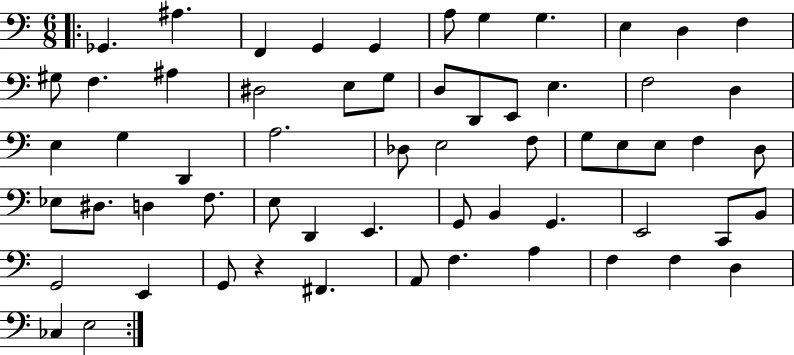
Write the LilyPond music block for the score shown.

{
  \clef bass
  \numericTimeSignature
  \time 6/8
  \key c \major
  \repeat volta 2 { \bar ".|:" ges,4. ais4. | f,4 g,4 g,4 | a8 g4 g4. | e4 d4 f4 | \break gis8 f4. ais4 | dis2 e8 g8 | d8 d,8 e,8 e4. | f2 d4 | \break e4 g4 d,4 | a2. | des8 e2 f8 | g8 e8 e8 f4 d8 | \break ees8 dis8. d4 f8. | e8 d,4 e,4. | g,8 b,4 g,4. | e,2 c,8 b,8 | \break g,2 e,4 | g,8 r4 fis,4. | a,8 f4. a4 | f4 f4 d4 | \break ces4 e2 | }
}